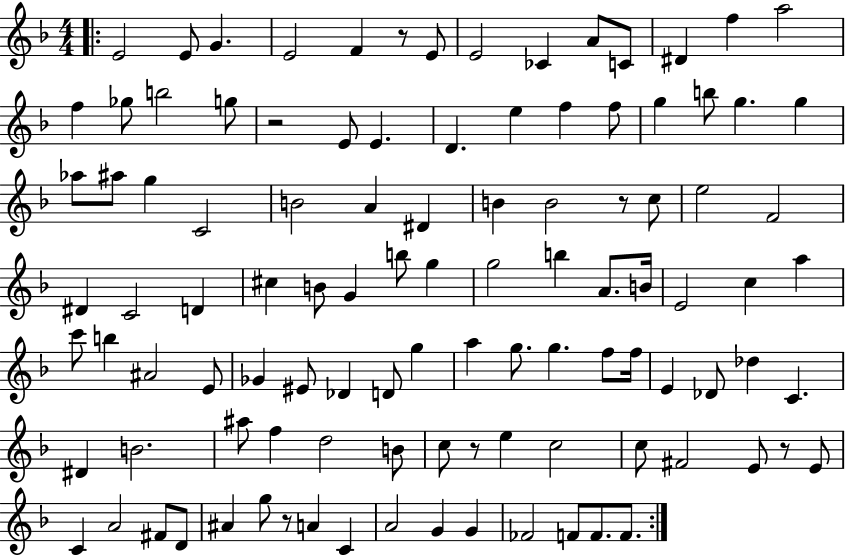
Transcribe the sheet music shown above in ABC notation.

X:1
T:
M:4/4
L:1/8
K:F
|: E4 E G3 | E4 F2 z E | E4 _C2 A =C | ^D2 f2 a4 |
f2 _g =b4 =g | z4 E E3 | D3 e2 f2 f | g2 =b g3 g2 |
_a ^a g2 C4 | =B4 A2 ^D2 | =B2 =B4 z c | e4 F4 |
^D2 C4 =D2 | ^c2 =B G2 =b g2 | g4 =b2 A3/2 =B/2 | E4 c2 a2 |
c' =b2 ^A4 E | _G2 ^E _D2 =D =g2 | a2 g3/2 g3 f f/2 | E2 _D _d2 C3 |
^D2 =B6 | ^a f2 d4 =B | c z e2 c4 | c ^F4 E z E |
C2 A4 ^F D | ^A2 g z =A2 C2 | A4 G2 G2 | _F4 =F =F3/2 =F3/2 :|